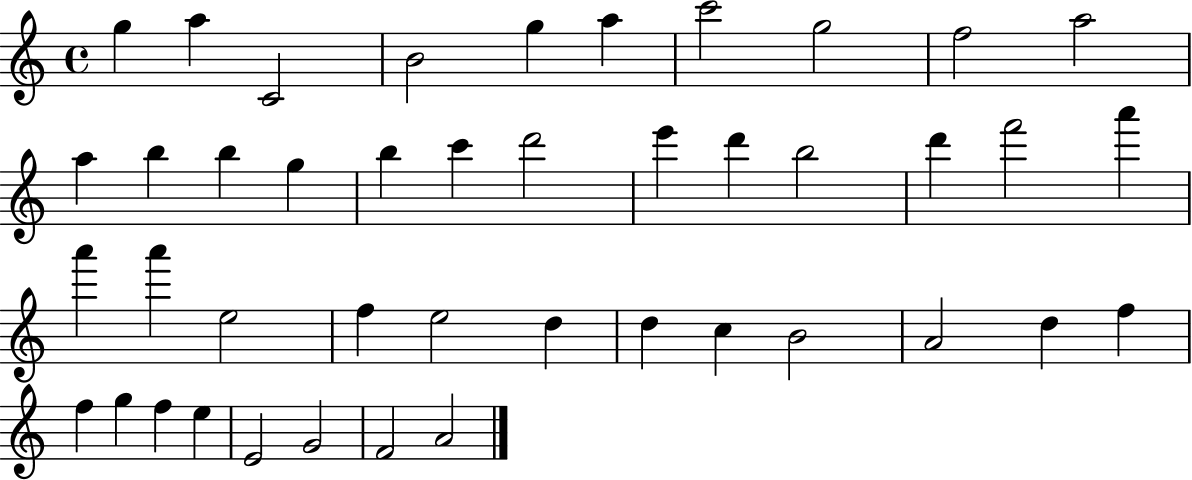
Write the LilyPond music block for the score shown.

{
  \clef treble
  \time 4/4
  \defaultTimeSignature
  \key c \major
  g''4 a''4 c'2 | b'2 g''4 a''4 | c'''2 g''2 | f''2 a''2 | \break a''4 b''4 b''4 g''4 | b''4 c'''4 d'''2 | e'''4 d'''4 b''2 | d'''4 f'''2 a'''4 | \break a'''4 a'''4 e''2 | f''4 e''2 d''4 | d''4 c''4 b'2 | a'2 d''4 f''4 | \break f''4 g''4 f''4 e''4 | e'2 g'2 | f'2 a'2 | \bar "|."
}